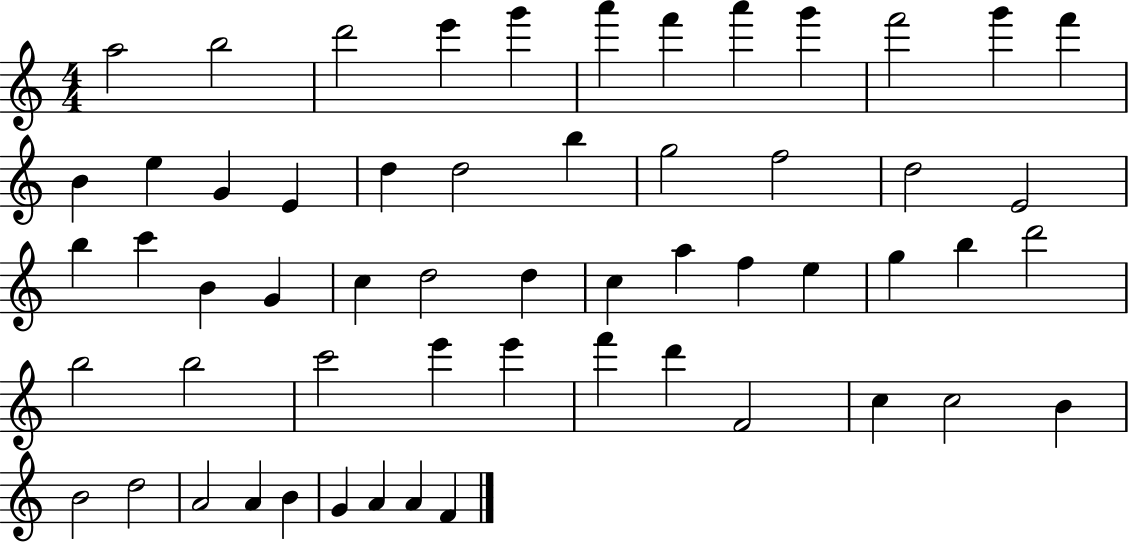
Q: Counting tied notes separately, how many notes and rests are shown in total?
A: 57